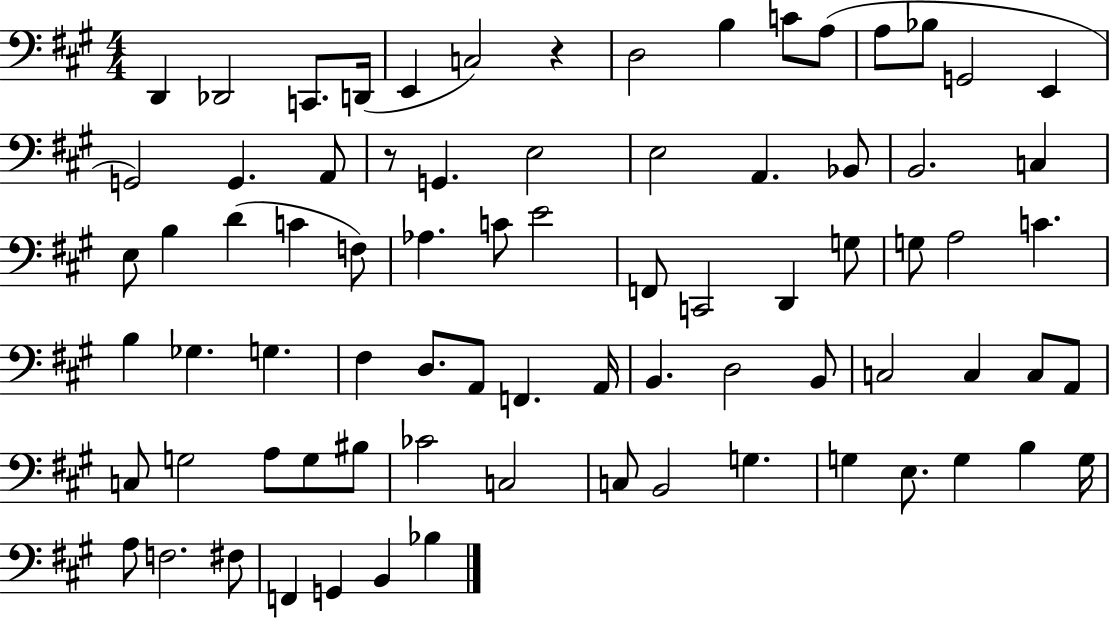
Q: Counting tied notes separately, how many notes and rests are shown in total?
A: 78